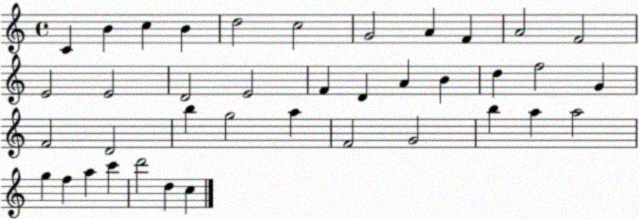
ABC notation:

X:1
T:
M:C
L:1/8
K:C
C2 B2 c2 B2 | d4 c4 | G4 A2 F2 | A4 F4 |
E4 E4 | D4 E4 | F2 D2 A2 B2 | d2 f4 G2 |
F4 D4 | b2 g4 a2 | F4 G4 | b2 a2 a4 |
g2 f2 a2 c'2 | d'4 d2 c2 |]